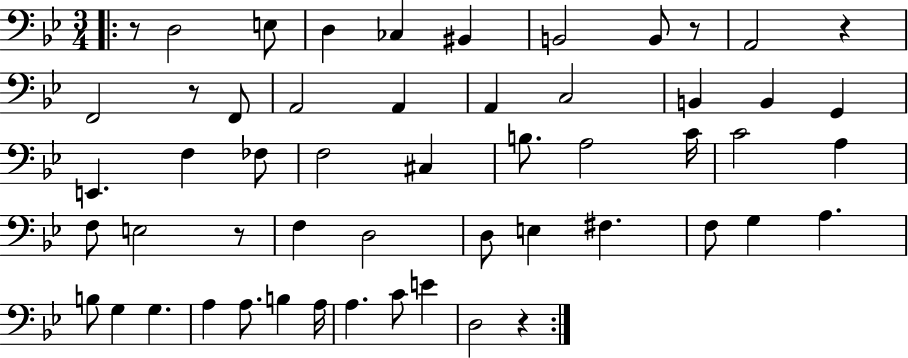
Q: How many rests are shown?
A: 6